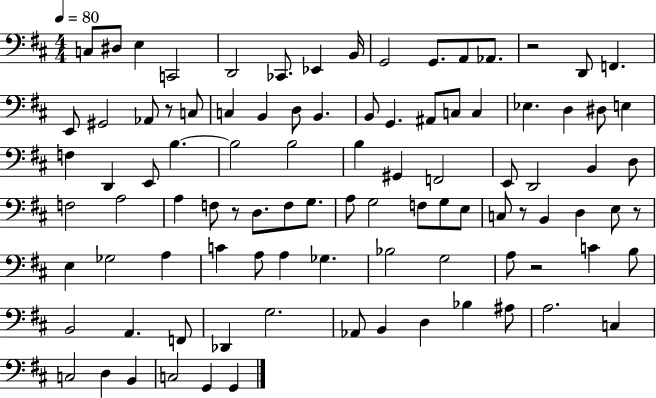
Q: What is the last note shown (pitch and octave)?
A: G2